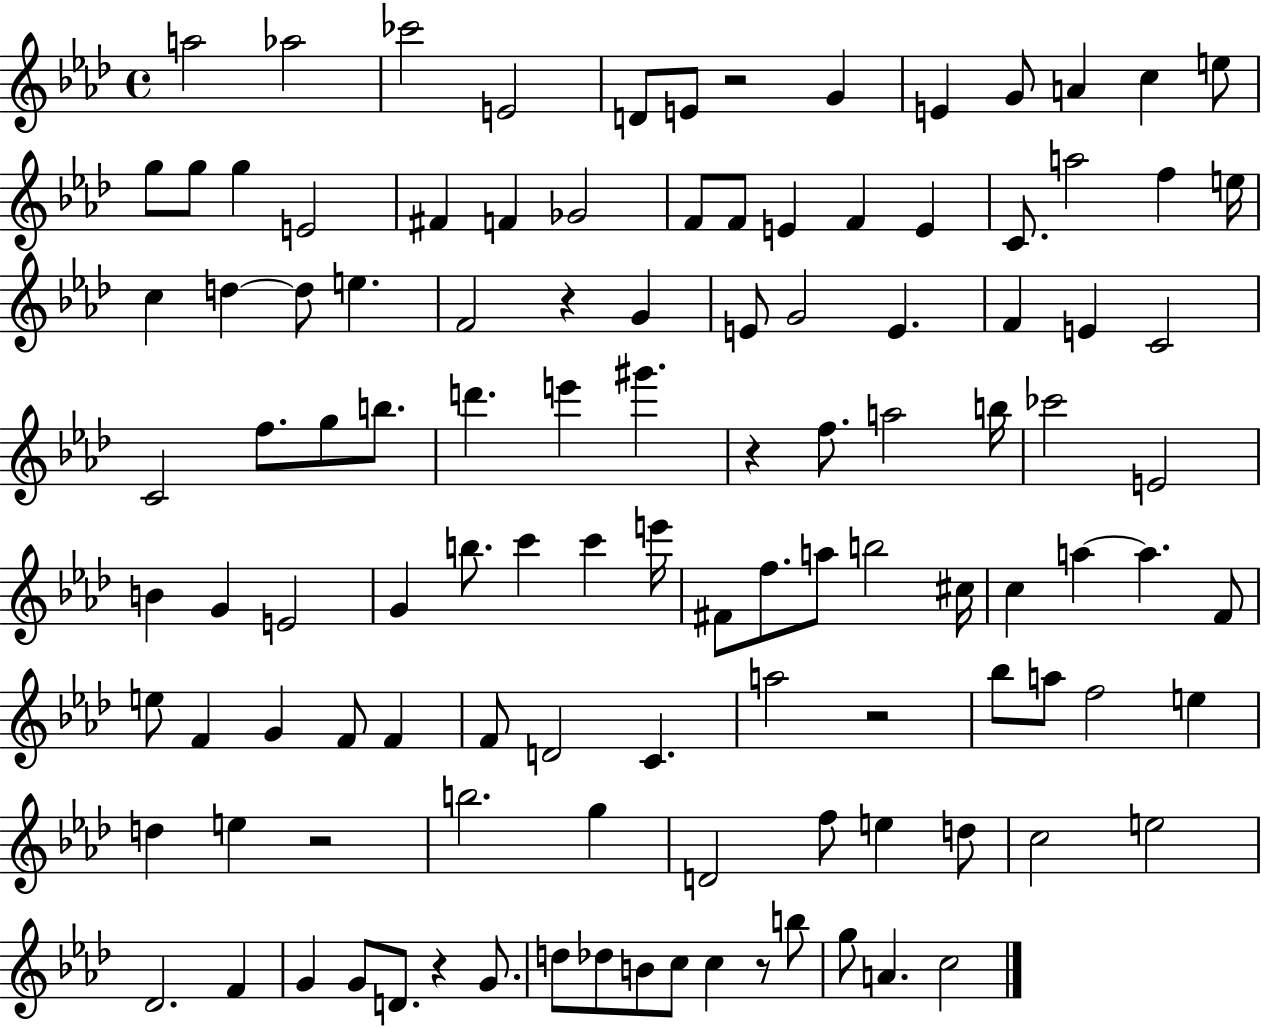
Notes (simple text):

A5/h Ab5/h Cb6/h E4/h D4/e E4/e R/h G4/q E4/q G4/e A4/q C5/q E5/e G5/e G5/e G5/q E4/h F#4/q F4/q Gb4/h F4/e F4/e E4/q F4/q E4/q C4/e. A5/h F5/q E5/s C5/q D5/q D5/e E5/q. F4/h R/q G4/q E4/e G4/h E4/q. F4/q E4/q C4/h C4/h F5/e. G5/e B5/e. D6/q. E6/q G#6/q. R/q F5/e. A5/h B5/s Cb6/h E4/h B4/q G4/q E4/h G4/q B5/e. C6/q C6/q E6/s F#4/e F5/e. A5/e B5/h C#5/s C5/q A5/q A5/q. F4/e E5/e F4/q G4/q F4/e F4/q F4/e D4/h C4/q. A5/h R/h Bb5/e A5/e F5/h E5/q D5/q E5/q R/h B5/h. G5/q D4/h F5/e E5/q D5/e C5/h E5/h Db4/h. F4/q G4/q G4/e D4/e. R/q G4/e. D5/e Db5/e B4/e C5/e C5/q R/e B5/e G5/e A4/q. C5/h